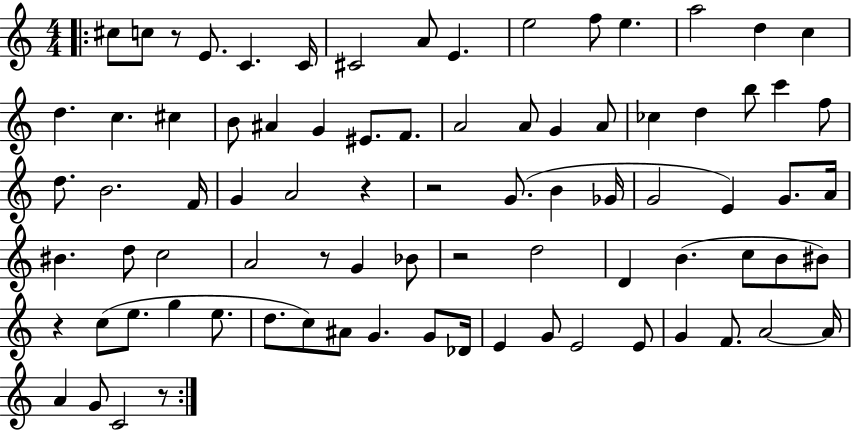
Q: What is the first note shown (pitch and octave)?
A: C#5